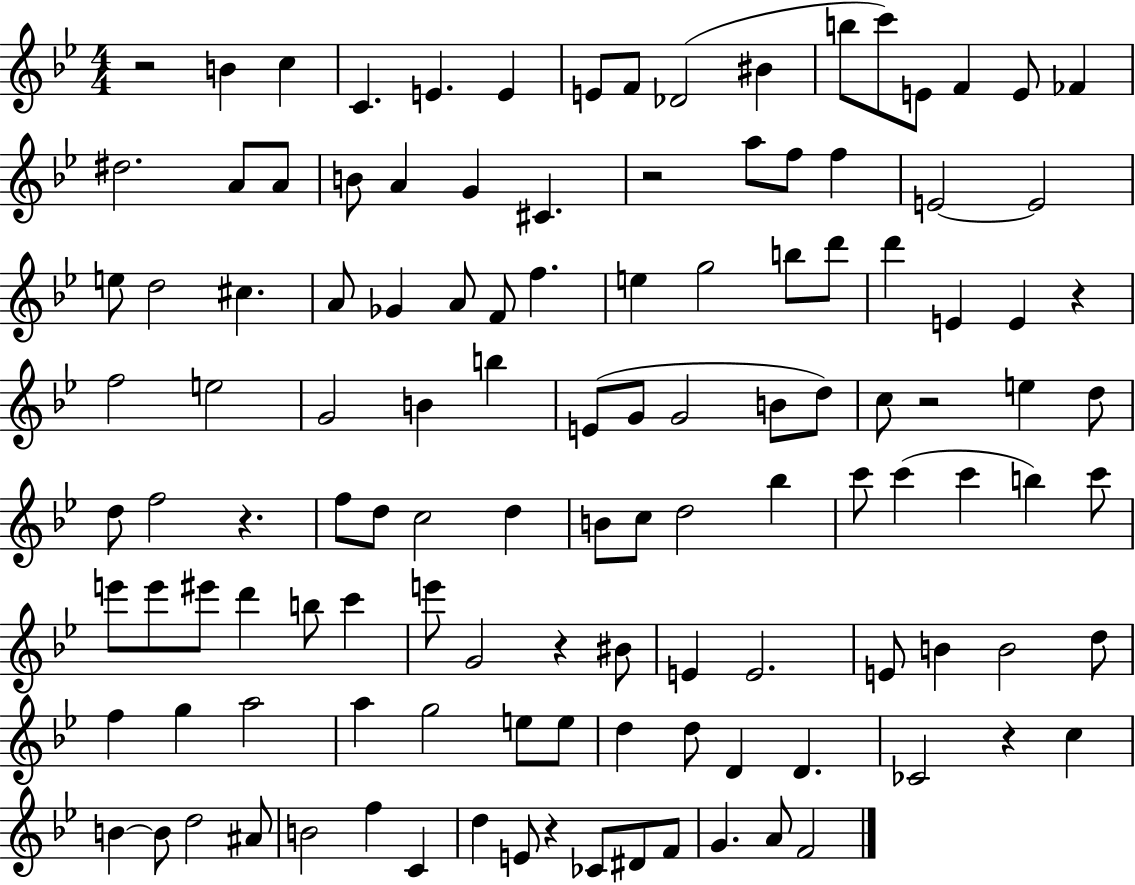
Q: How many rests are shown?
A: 8